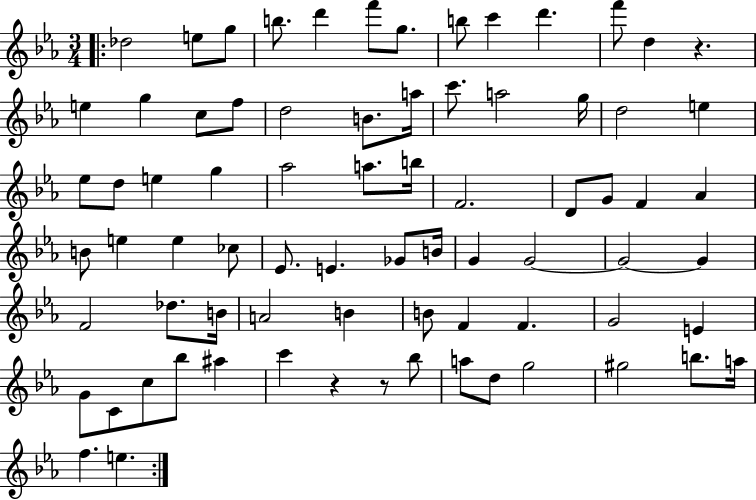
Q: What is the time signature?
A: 3/4